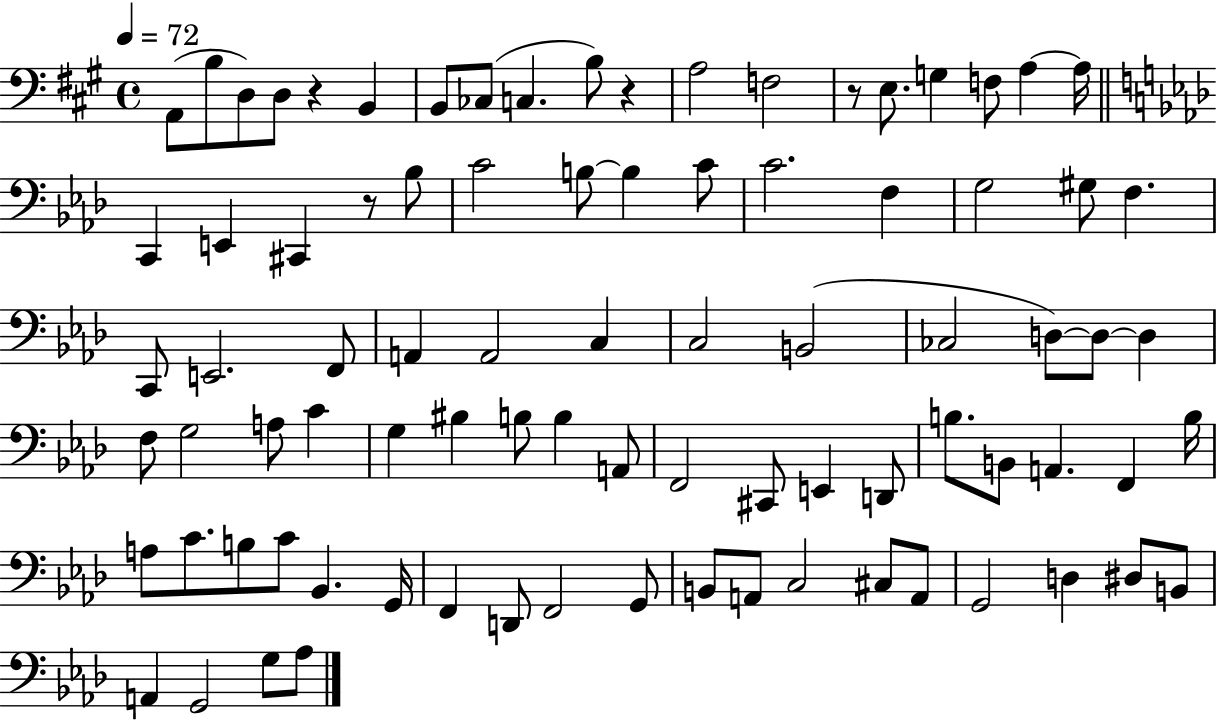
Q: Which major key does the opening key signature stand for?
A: A major